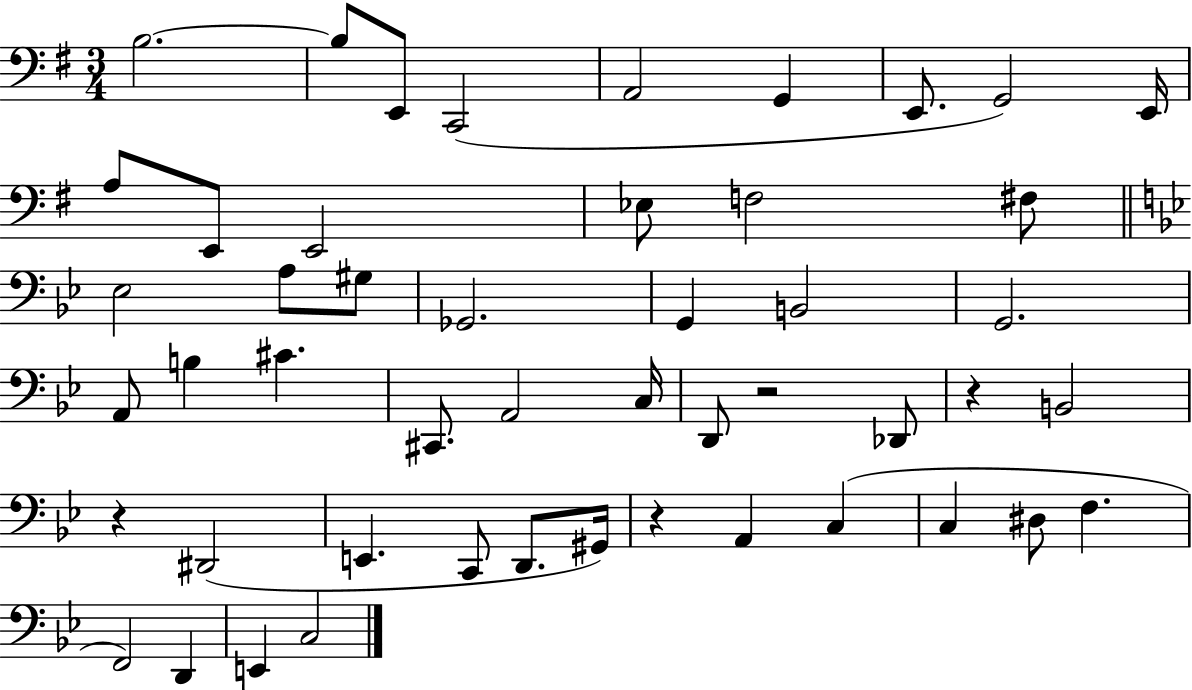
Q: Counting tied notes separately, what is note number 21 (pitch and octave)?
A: B2